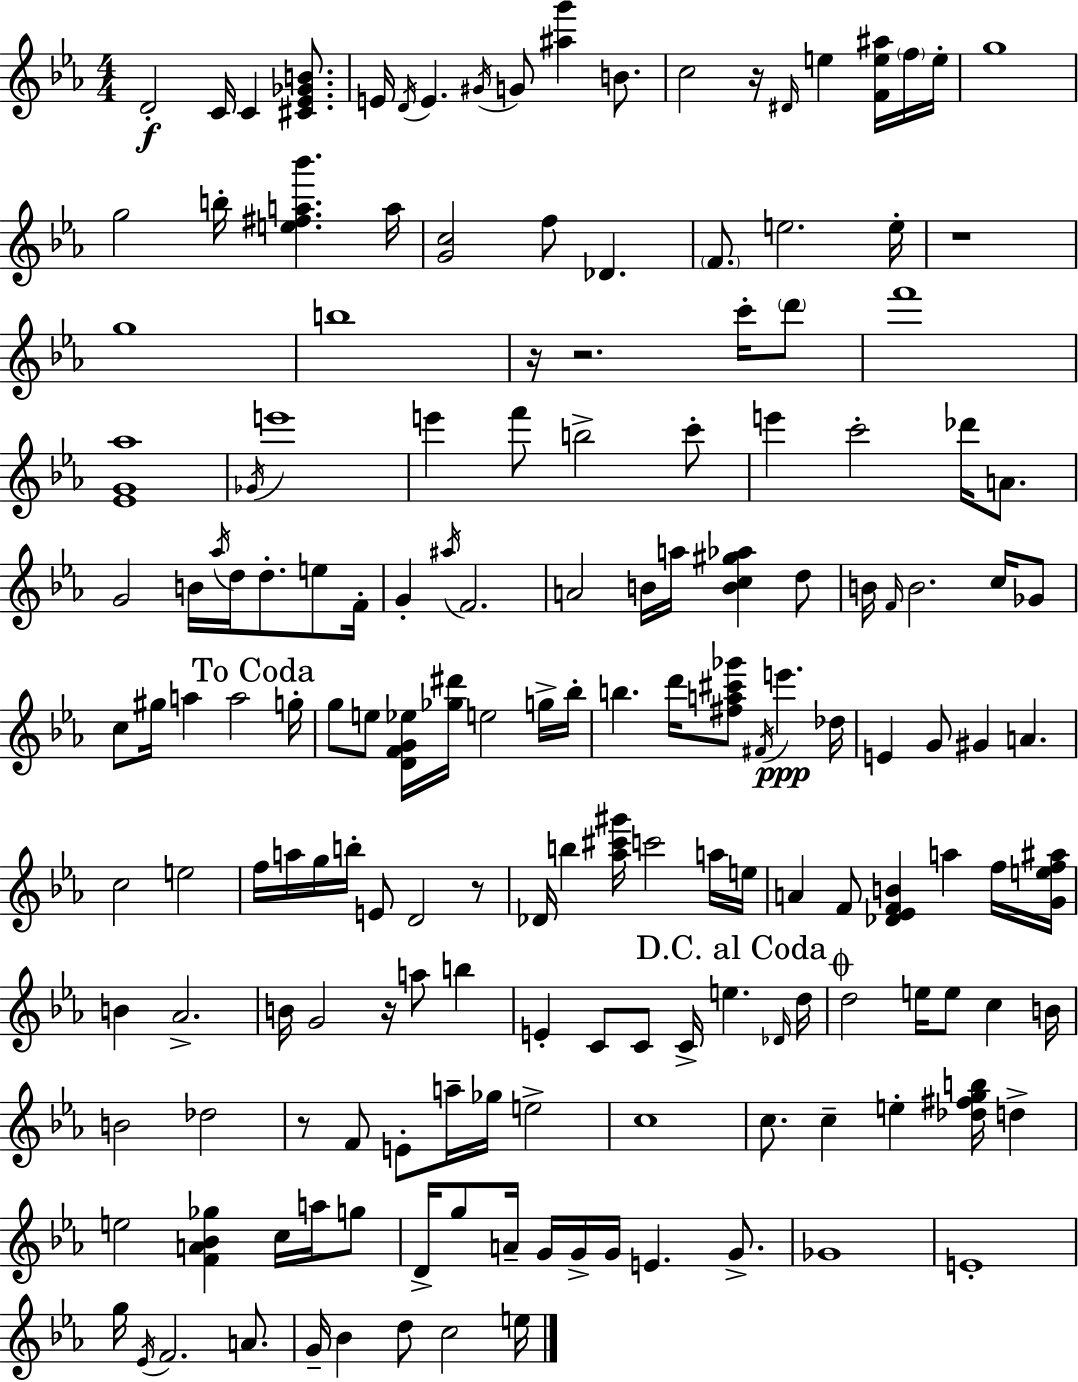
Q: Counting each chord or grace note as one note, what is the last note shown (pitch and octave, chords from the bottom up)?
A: E5